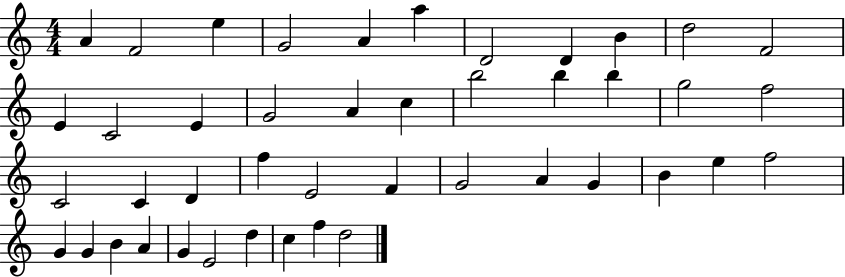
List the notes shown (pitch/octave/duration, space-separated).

A4/q F4/h E5/q G4/h A4/q A5/q D4/h D4/q B4/q D5/h F4/h E4/q C4/h E4/q G4/h A4/q C5/q B5/h B5/q B5/q G5/h F5/h C4/h C4/q D4/q F5/q E4/h F4/q G4/h A4/q G4/q B4/q E5/q F5/h G4/q G4/q B4/q A4/q G4/q E4/h D5/q C5/q F5/q D5/h